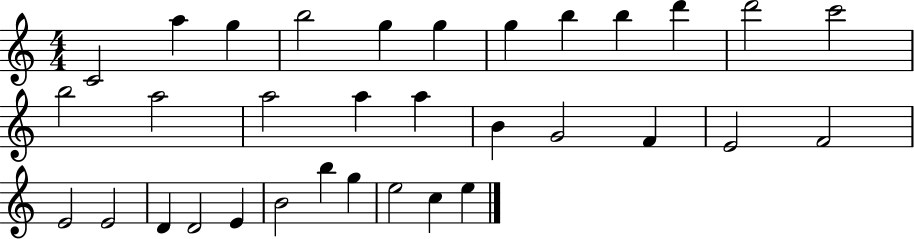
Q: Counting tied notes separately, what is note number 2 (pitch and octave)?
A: A5